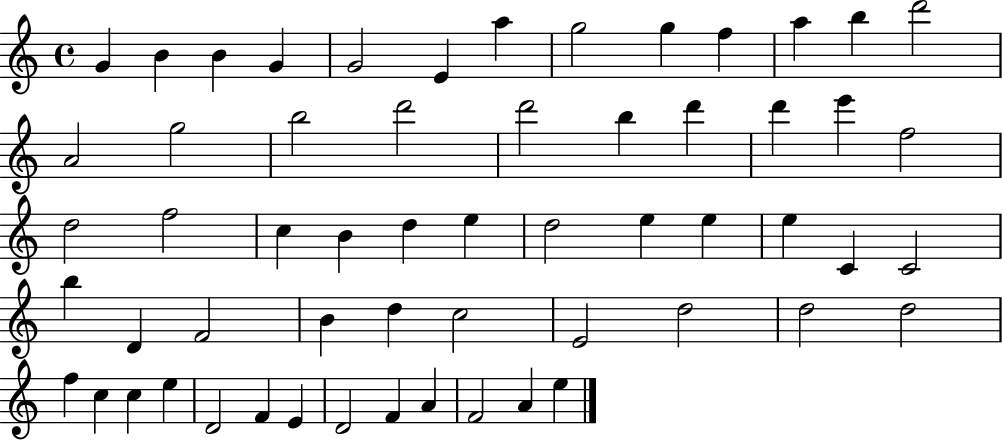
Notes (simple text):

G4/q B4/q B4/q G4/q G4/h E4/q A5/q G5/h G5/q F5/q A5/q B5/q D6/h A4/h G5/h B5/h D6/h D6/h B5/q D6/q D6/q E6/q F5/h D5/h F5/h C5/q B4/q D5/q E5/q D5/h E5/q E5/q E5/q C4/q C4/h B5/q D4/q F4/h B4/q D5/q C5/h E4/h D5/h D5/h D5/h F5/q C5/q C5/q E5/q D4/h F4/q E4/q D4/h F4/q A4/q F4/h A4/q E5/q